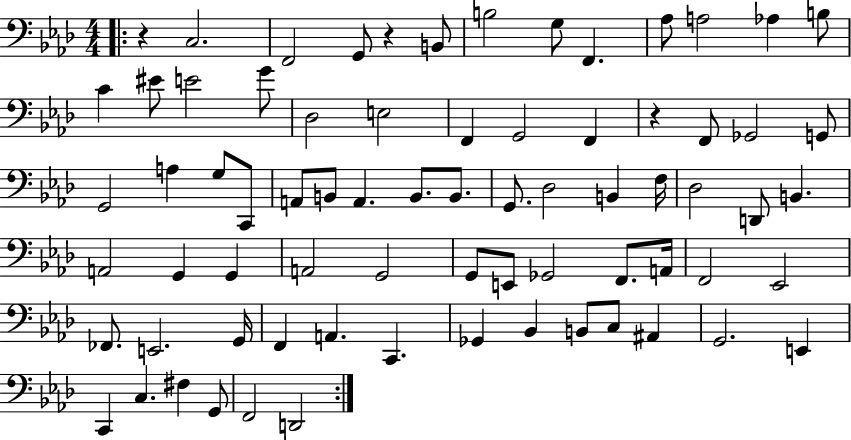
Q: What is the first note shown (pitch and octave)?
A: C3